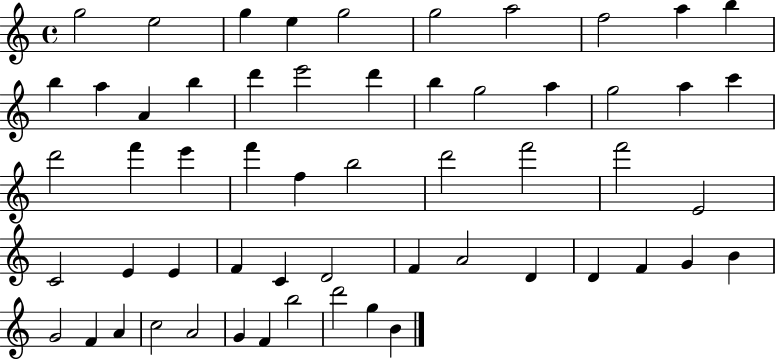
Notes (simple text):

G5/h E5/h G5/q E5/q G5/h G5/h A5/h F5/h A5/q B5/q B5/q A5/q A4/q B5/q D6/q E6/h D6/q B5/q G5/h A5/q G5/h A5/q C6/q D6/h F6/q E6/q F6/q F5/q B5/h D6/h F6/h F6/h E4/h C4/h E4/q E4/q F4/q C4/q D4/h F4/q A4/h D4/q D4/q F4/q G4/q B4/q G4/h F4/q A4/q C5/h A4/h G4/q F4/q B5/h D6/h G5/q B4/q